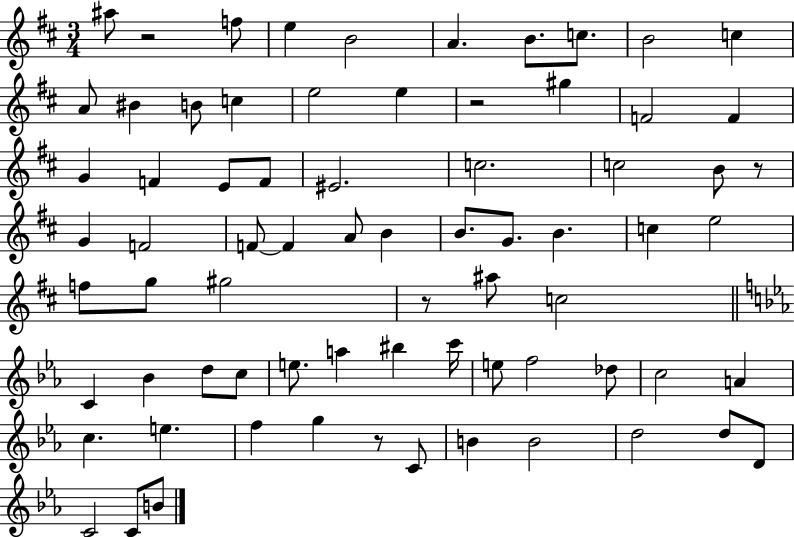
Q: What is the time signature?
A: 3/4